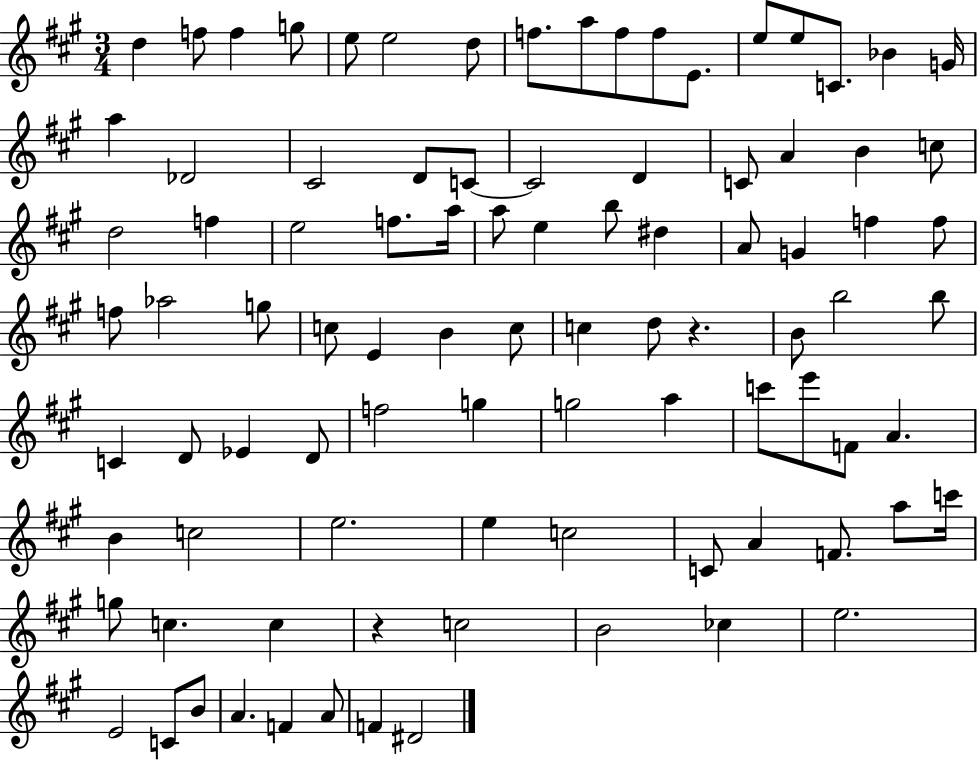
{
  \clef treble
  \numericTimeSignature
  \time 3/4
  \key a \major
  d''4 f''8 f''4 g''8 | e''8 e''2 d''8 | f''8. a''8 f''8 f''8 e'8. | e''8 e''8 c'8. bes'4 g'16 | \break a''4 des'2 | cis'2 d'8 c'8~ | c'2 d'4 | c'8 a'4 b'4 c''8 | \break d''2 f''4 | e''2 f''8. a''16 | a''8 e''4 b''8 dis''4 | a'8 g'4 f''4 f''8 | \break f''8 aes''2 g''8 | c''8 e'4 b'4 c''8 | c''4 d''8 r4. | b'8 b''2 b''8 | \break c'4 d'8 ees'4 d'8 | f''2 g''4 | g''2 a''4 | c'''8 e'''8 f'8 a'4. | \break b'4 c''2 | e''2. | e''4 c''2 | c'8 a'4 f'8. a''8 c'''16 | \break g''8 c''4. c''4 | r4 c''2 | b'2 ces''4 | e''2. | \break e'2 c'8 b'8 | a'4. f'4 a'8 | f'4 dis'2 | \bar "|."
}